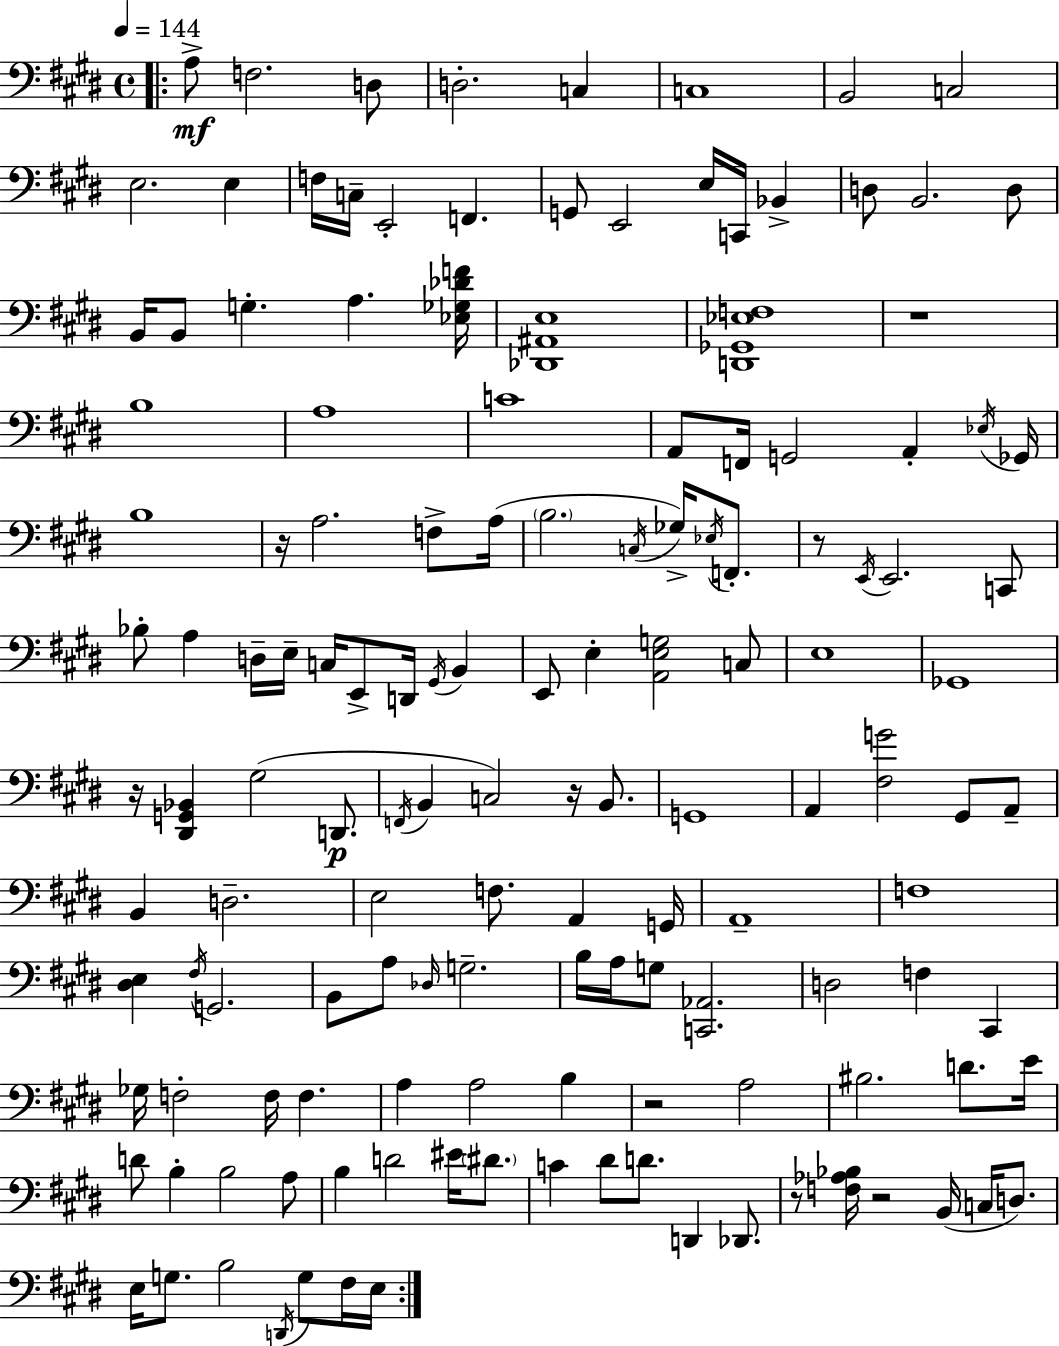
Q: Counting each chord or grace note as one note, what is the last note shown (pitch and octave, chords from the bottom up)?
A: E3